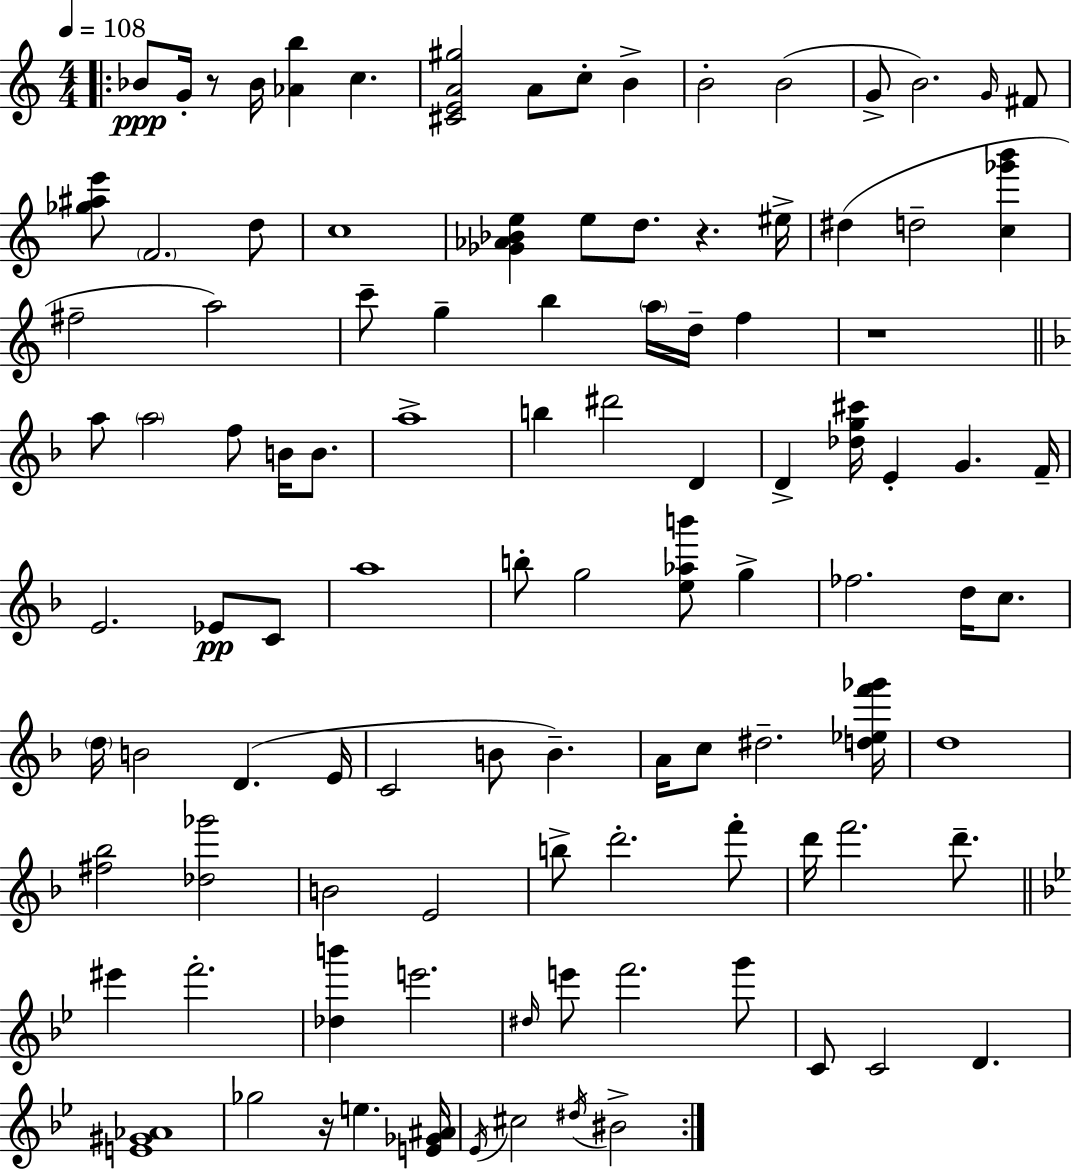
X:1
T:
M:4/4
L:1/8
Q:1/4=108
K:Am
|: !ppp!_B .G/2 z _B/2 [_A=b]2 c3 | [^CEA^g]4 A .=c !accent!B2 | .B4 (B4 | !accent!G B6) {G/2} ^F |
[_g^ae'] F6 d | c8 | [_G_A_Be]2 e d3/2 z3 !accent!^e/2 | (^d2 !tenuto!=d4 [c_g'b']2 |
!tenuto!^f4 a4) | !tenuto!c' !tenuto!g2 b2 a/2 !tenuto!d/2 f2 | z8 ||
K:F
a a4 f =B/2 =B3/2 | !accent!a8 | =b2 ^d'4 =D2 | !accent!D2 [_dg^c']/2 .E2 G3 !tenuto!F/2 |
E6 !pp!_E C | a8 | .=b g4 [e_a=b'] !accent!g2 | _f6 d/2 c3/2 |
d/2 =B4 (D3 E/2 | C4 =B !tenuto!=B3) | A/2 c !tenuto!^d6 [=d_ef'_g']/2 | d8 |
[^fb]4 [_d_g']4 | =B4 E4 | !accent!=b .d'6 .f' | d'/2 f'6 !tenuto!d'3/2 ||
K:Gm
^e'2 .f'6 | [_d=b']2 =e'6 | {^d/2} =e' f'6 g' | C C4 D3 |
[=E^G_A]8 | _g4 z/2 =e3 [=E_G^A]/2 | {/E/2} ^c4 {/^d/2} !accent!^B4 :|